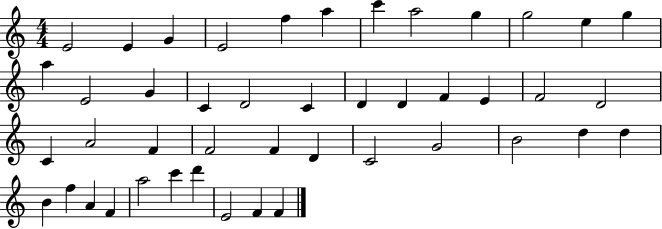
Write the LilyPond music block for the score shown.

{
  \clef treble
  \numericTimeSignature
  \time 4/4
  \key c \major
  e'2 e'4 g'4 | e'2 f''4 a''4 | c'''4 a''2 g''4 | g''2 e''4 g''4 | \break a''4 e'2 g'4 | c'4 d'2 c'4 | d'4 d'4 f'4 e'4 | f'2 d'2 | \break c'4 a'2 f'4 | f'2 f'4 d'4 | c'2 g'2 | b'2 d''4 d''4 | \break b'4 f''4 a'4 f'4 | a''2 c'''4 d'''4 | e'2 f'4 f'4 | \bar "|."
}